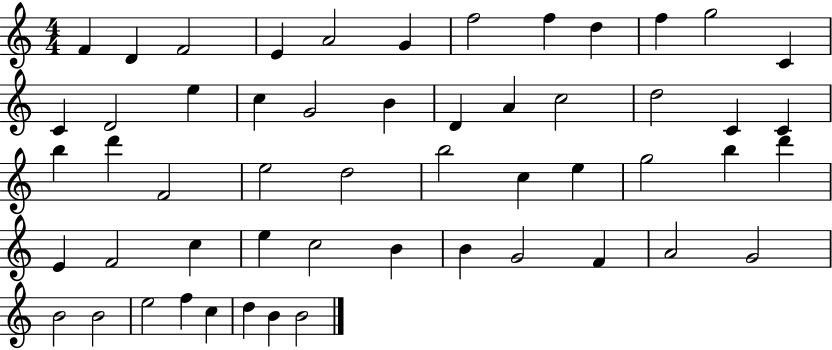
F4/q D4/q F4/h E4/q A4/h G4/q F5/h F5/q D5/q F5/q G5/h C4/q C4/q D4/h E5/q C5/q G4/h B4/q D4/q A4/q C5/h D5/h C4/q C4/q B5/q D6/q F4/h E5/h D5/h B5/h C5/q E5/q G5/h B5/q D6/q E4/q F4/h C5/q E5/q C5/h B4/q B4/q G4/h F4/q A4/h G4/h B4/h B4/h E5/h F5/q C5/q D5/q B4/q B4/h